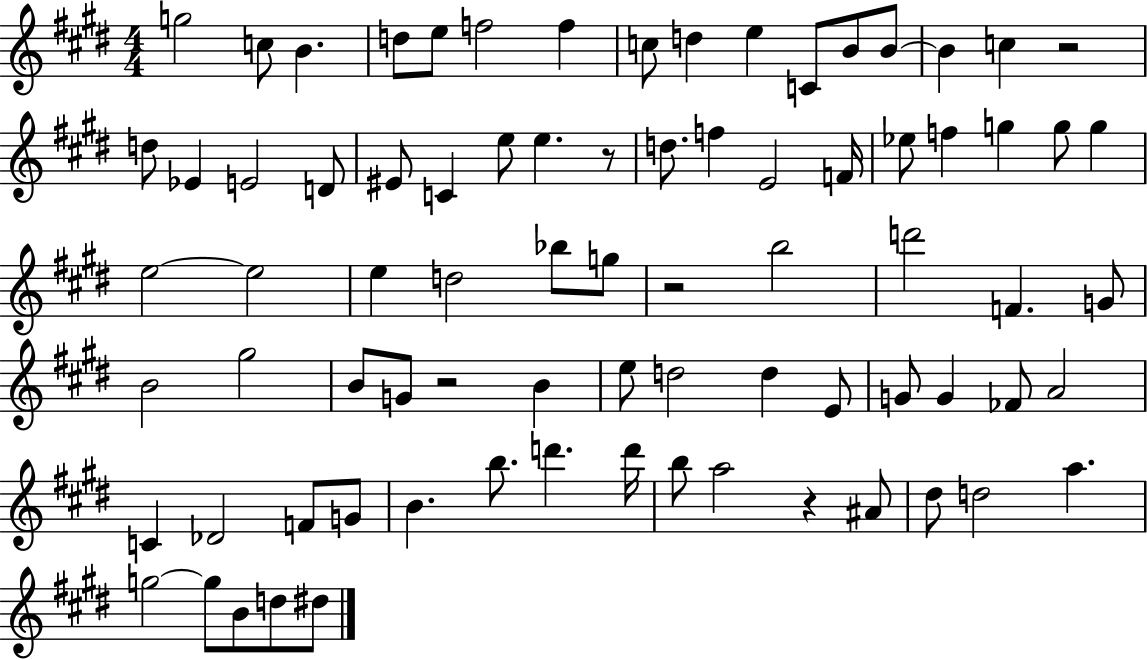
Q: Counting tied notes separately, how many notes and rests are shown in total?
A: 79